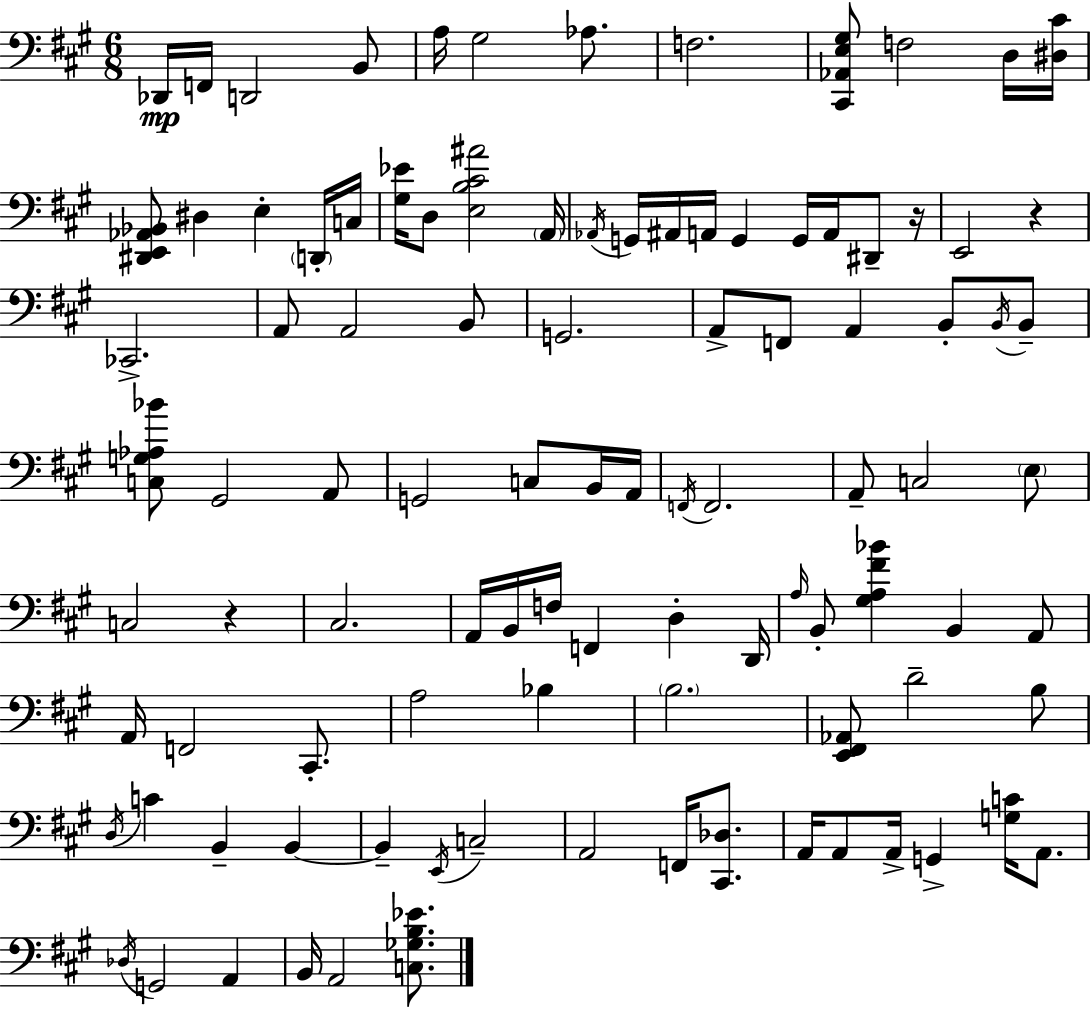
Db2/s F2/s D2/h B2/e A3/s G#3/h Ab3/e. F3/h. [C#2,Ab2,E3,G#3]/e F3/h D3/s [D#3,C#4]/s [D#2,E2,Ab2,Bb2]/e D#3/q E3/q D2/s C3/s [G#3,Eb4]/s D3/e [E3,B3,C#4,A#4]/h A2/s {Ab2/s} G2/s A#2/s A2/s G2/q G2/s A2/s D#2/e R/s E2/h R/q Cb2/h. A2/e A2/h B2/e G2/h. A2/e F2/e A2/q B2/e {B2/s} B2/e [C3,G3,Ab3,Bb4]/e G#2/h A2/e G2/h C3/e B2/s A2/s {F2/s} F2/h. A2/e C3/h E3/e C3/h R/q C#3/h. A2/s B2/s F3/s F2/q D3/q D2/s {A3/s} B2/e [G#3,A3,F#4,Bb4]/q B2/q A2/e A2/s F2/h C#2/e. A3/h Bb3/q B3/h. [E2,F#2,Ab2]/e D4/h B3/e {D3/s} C4/q B2/q B2/q B2/q {E2/s} C3/h A2/h F2/s [C#2,Db3]/e. A2/s A2/e A2/s G2/q [G3,C4]/s A2/e. {Db3/s} G2/h A2/q B2/s A2/h [C3,Gb3,B3,Eb4]/e.